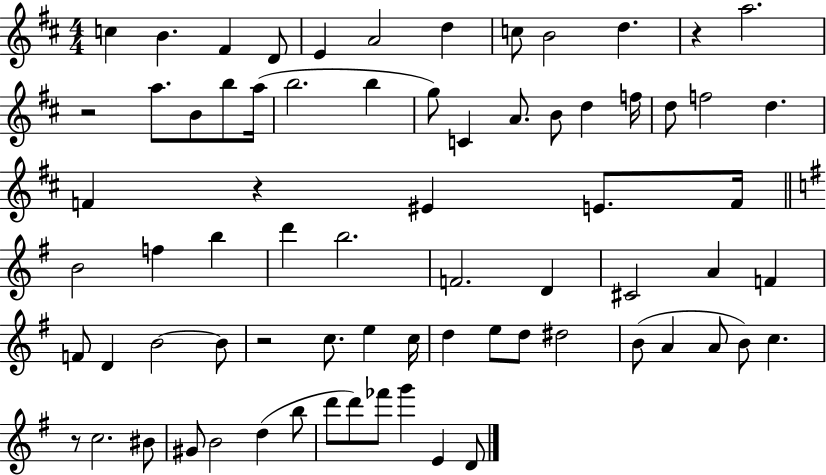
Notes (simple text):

C5/q B4/q. F#4/q D4/e E4/q A4/h D5/q C5/e B4/h D5/q. R/q A5/h. R/h A5/e. B4/e B5/e A5/s B5/h. B5/q G5/e C4/q A4/e. B4/e D5/q F5/s D5/e F5/h D5/q. F4/q R/q E#4/q E4/e. F4/s B4/h F5/q B5/q D6/q B5/h. F4/h. D4/q C#4/h A4/q F4/q F4/e D4/q B4/h B4/e R/h C5/e. E5/q C5/s D5/q E5/e D5/e D#5/h B4/e A4/q A4/e B4/e C5/q. R/e C5/h. B#4/e G#4/e B4/h D5/q B5/e D6/e D6/e Fb6/e G6/q E4/q D4/e